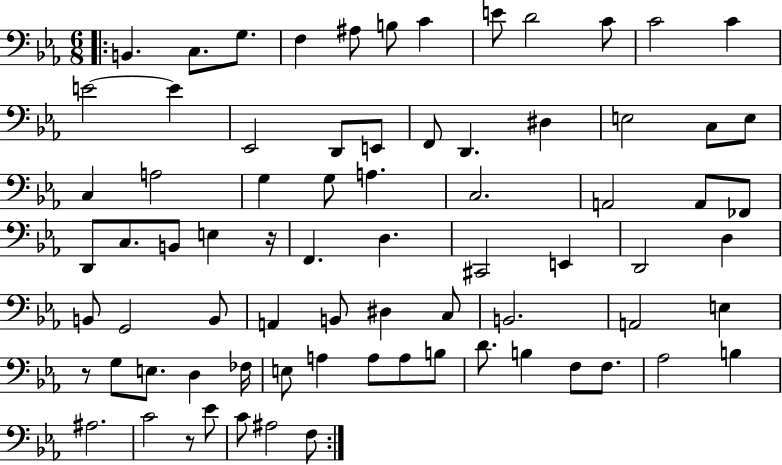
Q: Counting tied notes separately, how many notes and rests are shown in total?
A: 76